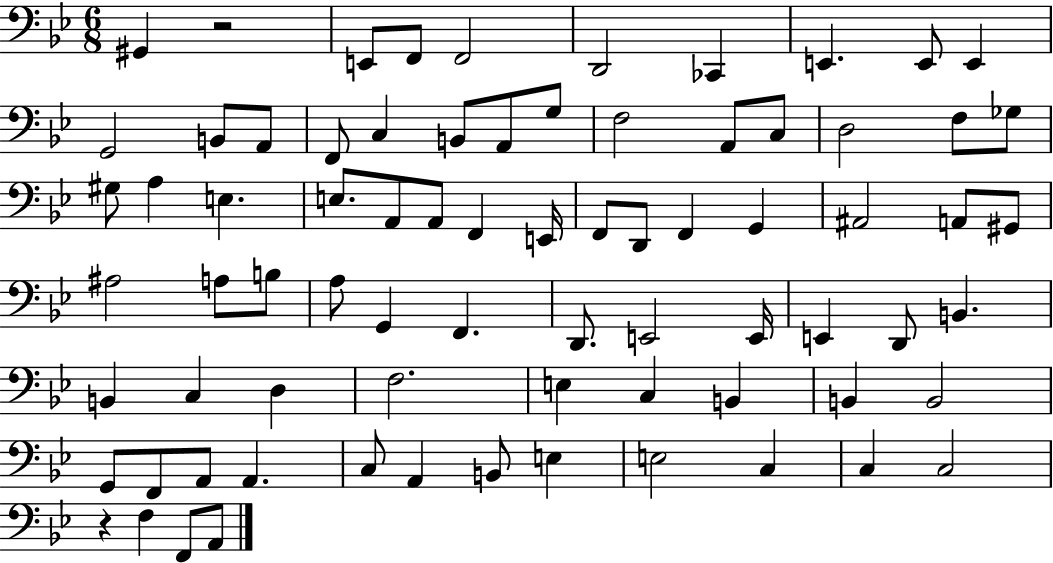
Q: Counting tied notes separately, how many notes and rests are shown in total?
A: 76